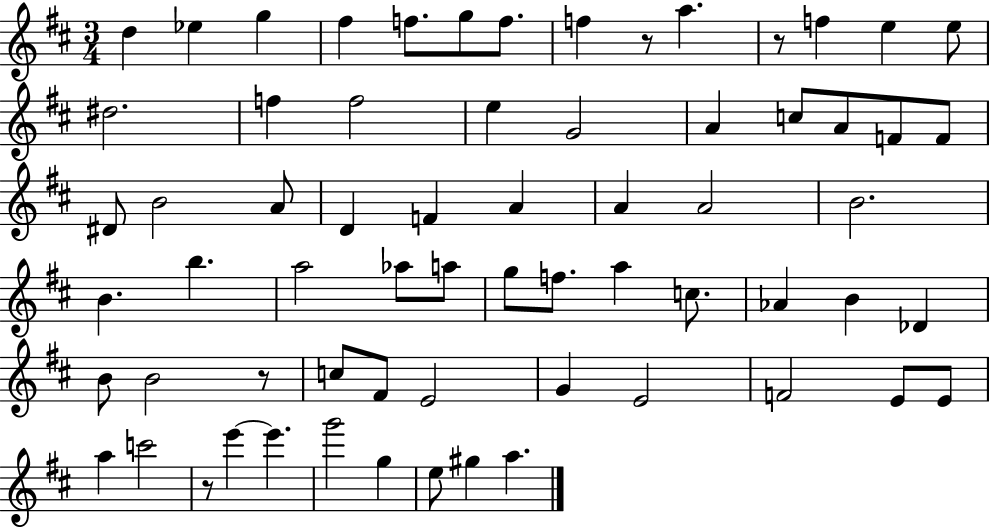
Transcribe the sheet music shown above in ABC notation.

X:1
T:
M:3/4
L:1/8
K:D
d2 _e2 g2 | f2 =f3/2 g =f3/2 | =f2 z a3 | z =f2 e2 e |
^d6 | =f2 =f4 | e2 G4 | A2 =c A =F =F |
^D B4 A | D2 =F2 A2 | A2 A4 | B6 |
B3 b3 | a4 _a =a | g =f3/2 a2 =c3/2 | _A2 B2 _D2 |
B B4 z | =c F E4 | G2 E4 | =F4 E E |
a2 =c'4 | z e'2- e'3 | g'4 g2 | e ^g2 a3 |]